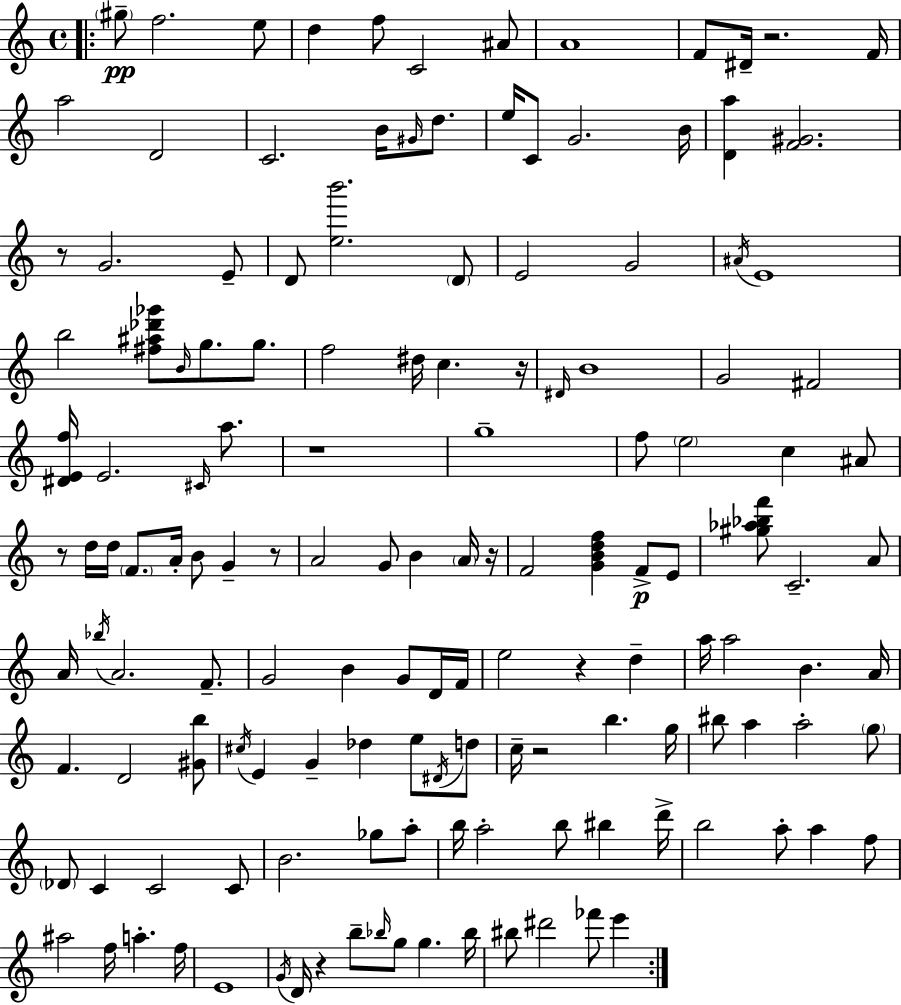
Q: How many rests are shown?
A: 10